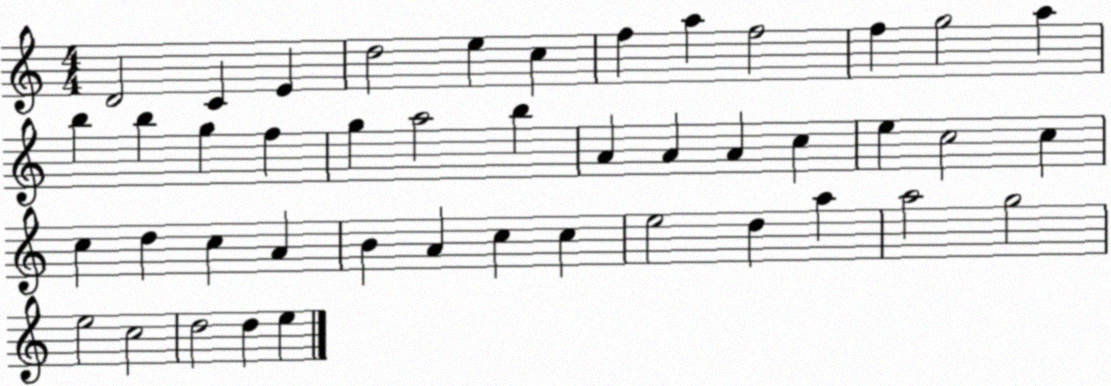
X:1
T:
M:4/4
L:1/8
K:C
D4 C2 E2 | d4 e2 c2 | f2 a2 f4 | f2 g4 a2 |
b2 b2 g2 f2 | g2 a4 b2 | A2 A2 A2 c2 | e2 c4 c2 |
c2 d2 c2 A2 | B2 A2 c2 c2 | e4 d2 a2 | a4 g4 |
e4 c4 | d4 d2 e2 |]